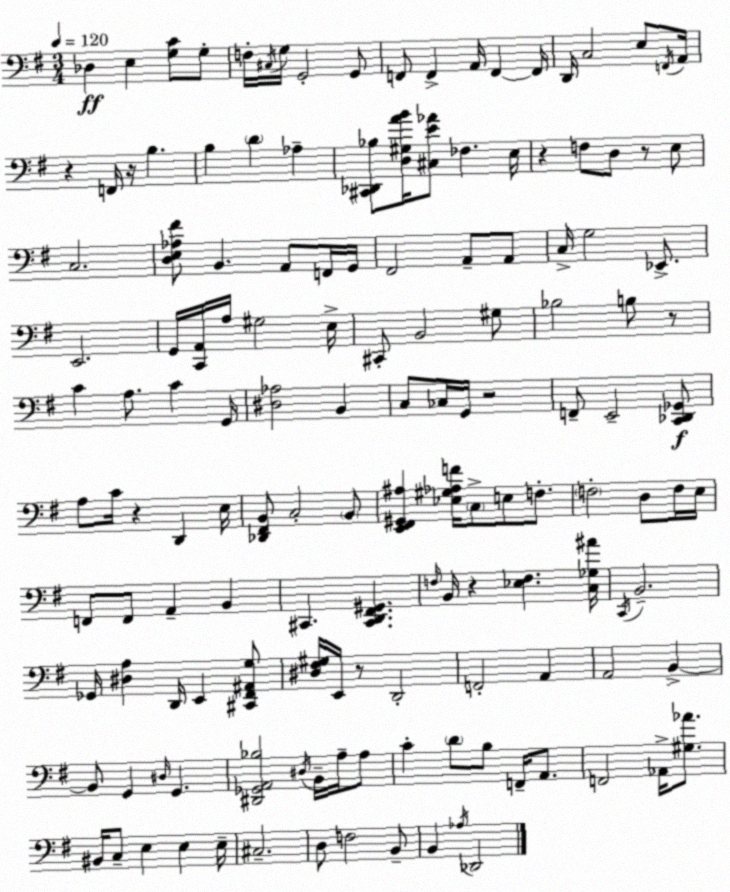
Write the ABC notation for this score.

X:1
T:
M:3/4
L:1/8
Q:1/4=120
K:G clef=bass
!ff!_D,2 E,2 [G,C] .G, | .=F,/2 {/^C,/2} G,/2 .G,,4 G,, | =F,, !accent!=F,,2 A,,/2 =F,,2- =F,,/2 | D,,/2 C,4 E, {/=F,,/2} A,,/2 |
z2 =F,,/2 z/2 B,3 | B,2 D2 !tenuto!_A,2 | [^C,,_D,,_B,] [=D,^G,A=B]/2 [^C,E_A] _F,3 E,/2 | z2 =F, D, z E, |
C,6 | [D,E,_A,F] B,,3 =A,, =F,,/2 G,,/2 | F,,4 !tenuto!A,, A,, | !accent!C,/2 G,4 !accent!_E,,3/2 |
E,,6 | G,,/2 [C,,A,,]/2 A,/2 ^G,4 !accent!E,/2 | .^C,, B,,4 ^G, | _B,4 =B, z |
C2 A,3/2 C2 G,,/2 | [^D,_A,]4 B,,2 | C, _C,/2 G,,/2 z4 | !tenuto!=F,, !tenuto!E,,4 !f![C,,_D,,_G,,] |
A, C/2 z2 D,,2 E,/2 | [_D,,F,,B,,] .C,4 B,, | [E,,F,,^G,,^A,]2 [_E,^G,_A,=F]/2 !accent!C, =E, .=F,3/2 | .=F,4 D, =F,/2 E,/2 |
=F,, =F,, !tenuto!A,,2 B,,2 | ^C,,3 [^C,,D,,F,,^G,,]3 | {=F,/2} B,,/2 z2 [_E,=F,]3 [C,_G,^A]/2 | {/C,,/2} !tenuto!B,,6 |
_G,,/2 [^D,A,]2 =D,,/2 E,,2 [^C,,F,,^A,,=G,] | [^D,F,^G,]/2 E,,/2 z .=D,,4 | .=F,,4 A,,2 | A,,4 !accent!B,,2- |
B,, G,,2 {^D,/2} G,,3 | [^D,,_G,,A,,_B,]4 {/^D,/2} !tenuto!=B,,/2 !tenuto!A,/2 A, | .C2 D B, !tenuto!=F,,/2 A,,3/2 | =F,,4 !accent!_A,,/2 [^G,_A]3/2 |
^B,,/2 !tenuto!C, E,2 E,2 !tenuto!E,/2 | !tenuto!^C,6 | D, =F,4 !tenuto!B,, | B,,2 {/_A,/2} _D,,4 |]